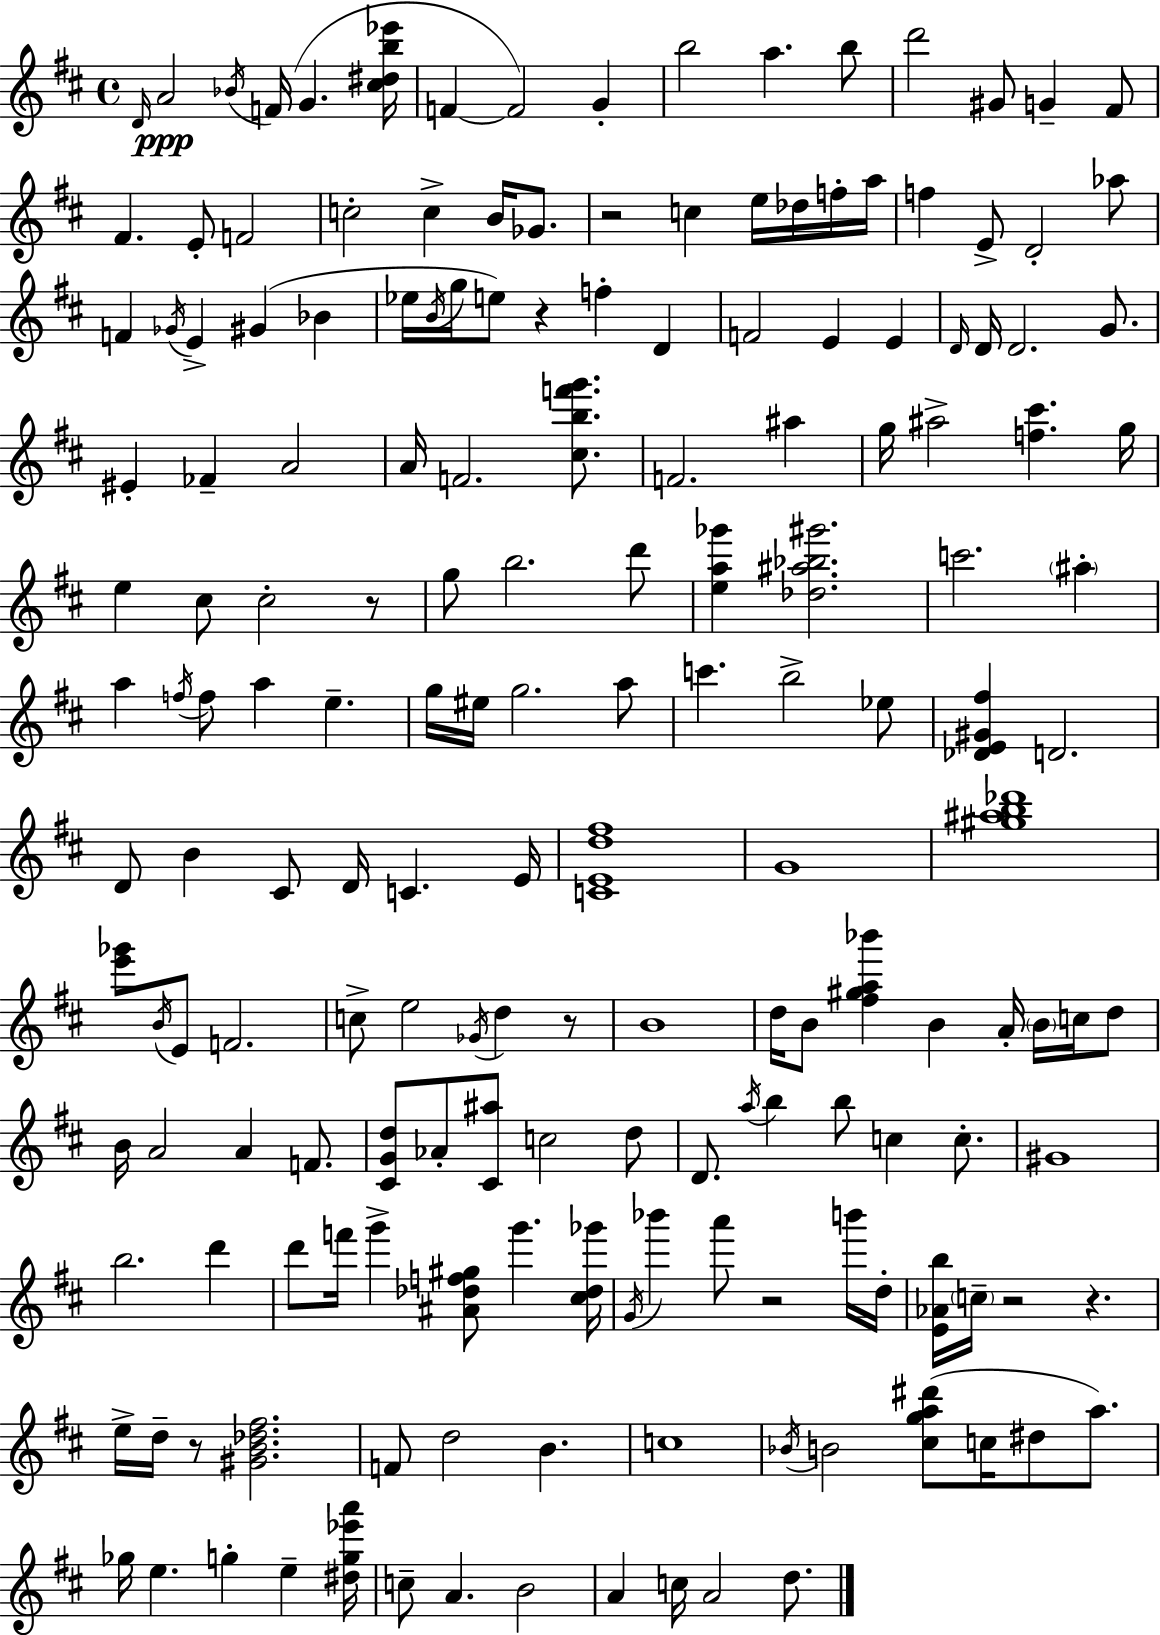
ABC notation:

X:1
T:
M:C
L:1/8
K:D
{D/2} !ppp!A4 {/_B/2} (=F/2 G3 [c^d=b_e']/2 | =F2- =F4) .G2 | b4 a3 b | d'4 ^G !tenuto!=G2 F |
F3 .E =F4 | .=c4 !accent!=c2 B/2 _G3/2 | z4 =c2 e/2 _d/2 .=f/2 a/2 | =f2 !accent!E .D4 _a |
=F2 {/_G/2} !accent!E2 (^G2 _B2 | _e/2 {/B/2} g/2 =e) z2 .=f2 D2 | =F4 E2 E2 | {D/2} D/2 D6 G3/2 |
.^E2 !tenuto!_F2 A4 | A/2 =F6 [cb=f'g']3/2 | =F6 ^a2 | g/2 !accent!^a4 [=fc']3 g/2 |
e2 c .c4 z | g b6 d' | [ea_g']2 [_d^a_b^g']6 | =c'6 .^a2 |
a2 {/=f/2} =f a2 !tenuto!e3 | g/2 ^e/2 g6 a | =c'3 !accent!b4 _e | [_DE^Gf]2 =D6 |
D B2 C D/2 =C3 E/2 | [=CEdf]8 | G8 | [^g^ab_d']8 |
[e'_g'] {/B/2} E =F6 | !accent!=c e4 {/_G/2} d2 z | B8 | d/2 B [f^ga_b']2 =B2 .A/2 =B/2 =c/2 d |
B/2 A4 A2 =F3/2 | [CGd] ._A [C^a] =c4 d | D3/2 {/a/2} b2 b =c2 .=c3/2 | ^G8 |
b6 d'2 | d' =f'/2 !accent!g'2 [^A_d=f^g] =g'3 [c_d_g']/2 | {/G/2} _b'2 a' z4 =b'/2 .d/2 | [E_Ab]/2 !tenuto!=c/2 z4 z3 |
!accent!e/2 !tenuto!d/2 z [^GB_df]6 | =F d4 B3 | =c8 | {/_B/2} =B4 ([cga^d'] =c/2 ^d a3/2) |
_g/2 e3 .=g2 !tenuto!e2 [^d=g_e'a']/2 | !tenuto!=c A3 B4 | A2 =c/2 A4 d3/2 |]